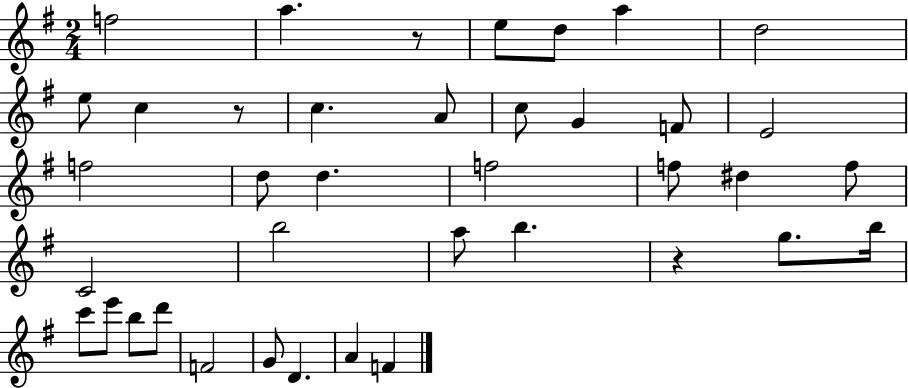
F5/h A5/q. R/e E5/e D5/e A5/q D5/h E5/e C5/q R/e C5/q. A4/e C5/e G4/q F4/e E4/h F5/h D5/e D5/q. F5/h F5/e D#5/q F5/e C4/h B5/h A5/e B5/q. R/q G5/e. B5/s C6/e E6/e B5/e D6/e F4/h G4/e D4/q. A4/q F4/q